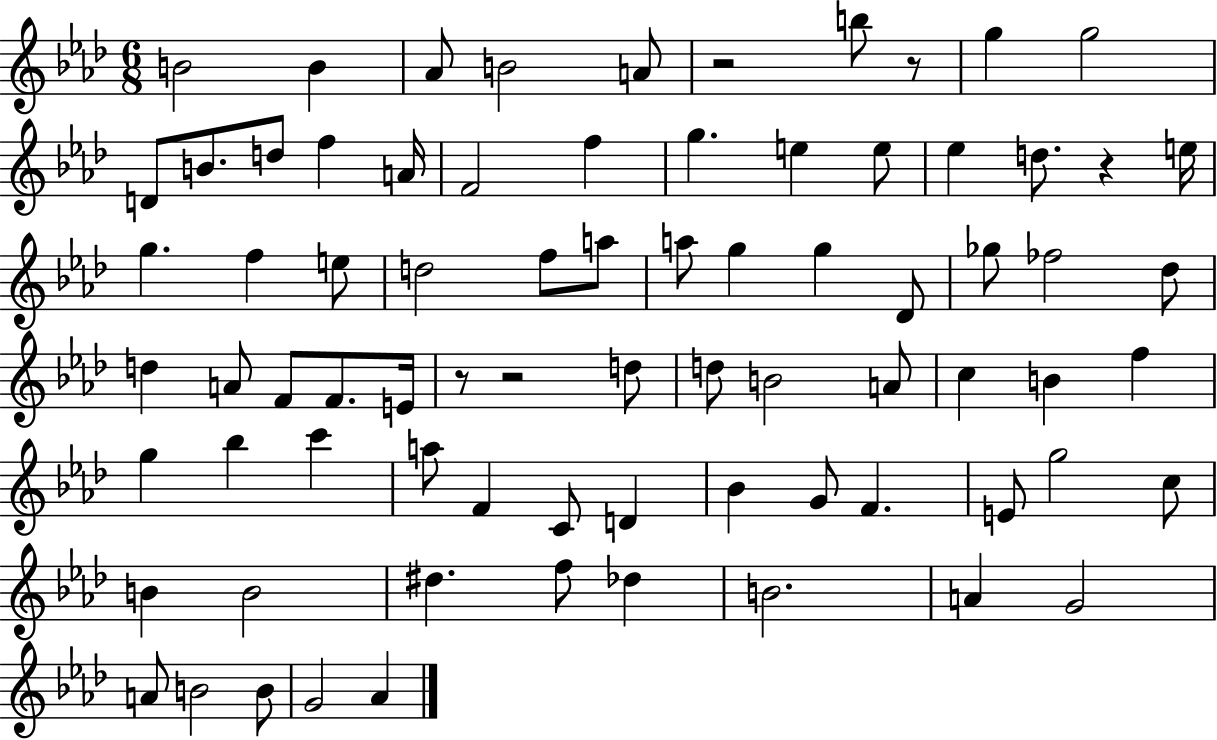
{
  \clef treble
  \numericTimeSignature
  \time 6/8
  \key aes \major
  b'2 b'4 | aes'8 b'2 a'8 | r2 b''8 r8 | g''4 g''2 | \break d'8 b'8. d''8 f''4 a'16 | f'2 f''4 | g''4. e''4 e''8 | ees''4 d''8. r4 e''16 | \break g''4. f''4 e''8 | d''2 f''8 a''8 | a''8 g''4 g''4 des'8 | ges''8 fes''2 des''8 | \break d''4 a'8 f'8 f'8. e'16 | r8 r2 d''8 | d''8 b'2 a'8 | c''4 b'4 f''4 | \break g''4 bes''4 c'''4 | a''8 f'4 c'8 d'4 | bes'4 g'8 f'4. | e'8 g''2 c''8 | \break b'4 b'2 | dis''4. f''8 des''4 | b'2. | a'4 g'2 | \break a'8 b'2 b'8 | g'2 aes'4 | \bar "|."
}